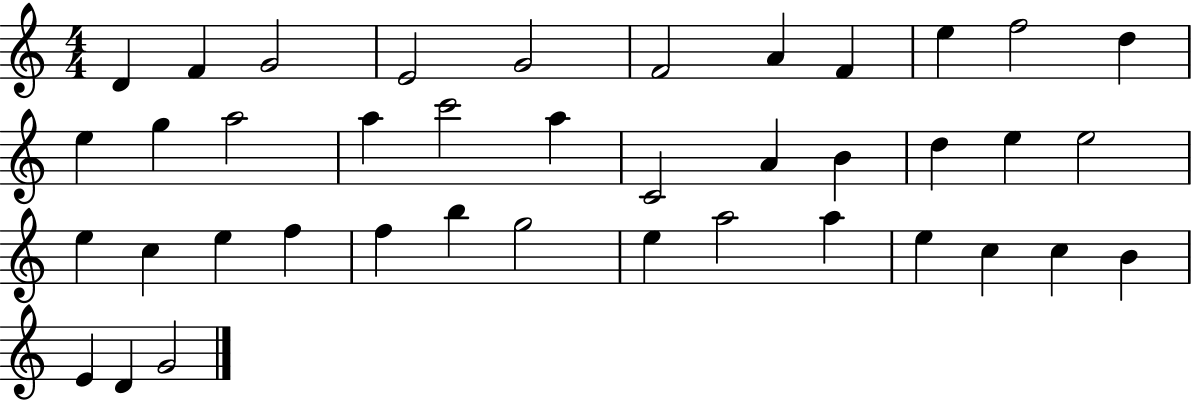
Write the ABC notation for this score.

X:1
T:
M:4/4
L:1/8
K:C
D2 F2 G4 | E4 G4 | F4 A2 F2 | e2 f4 d2 |
e2 g2 a4 | a2 c'4 a2 | C4 A2 B2 | d2 e2 e4 |
e2 c2 e2 f2 | f2 b2 g4 | e2 a4 a2 | e2 c2 c2 B2 |
E2 D2 G4 |]